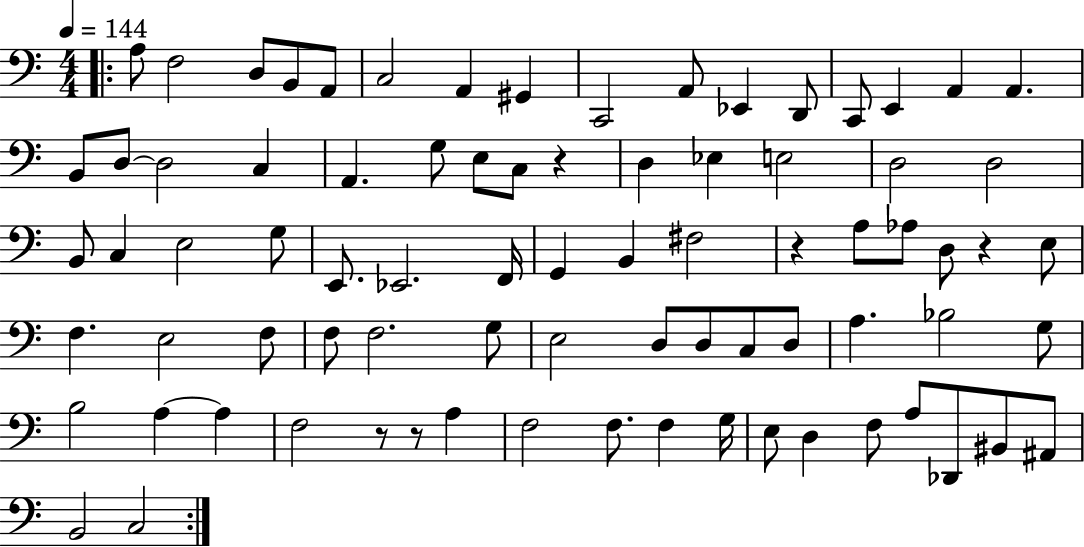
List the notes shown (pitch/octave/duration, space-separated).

A3/e F3/h D3/e B2/e A2/e C3/h A2/q G#2/q C2/h A2/e Eb2/q D2/e C2/e E2/q A2/q A2/q. B2/e D3/e D3/h C3/q A2/q. G3/e E3/e C3/e R/q D3/q Eb3/q E3/h D3/h D3/h B2/e C3/q E3/h G3/e E2/e. Eb2/h. F2/s G2/q B2/q F#3/h R/q A3/e Ab3/e D3/e R/q E3/e F3/q. E3/h F3/e F3/e F3/h. G3/e E3/h D3/e D3/e C3/e D3/e A3/q. Bb3/h G3/e B3/h A3/q A3/q F3/h R/e R/e A3/q F3/h F3/e. F3/q G3/s E3/e D3/q F3/e A3/e Db2/e B#2/e A#2/e B2/h C3/h